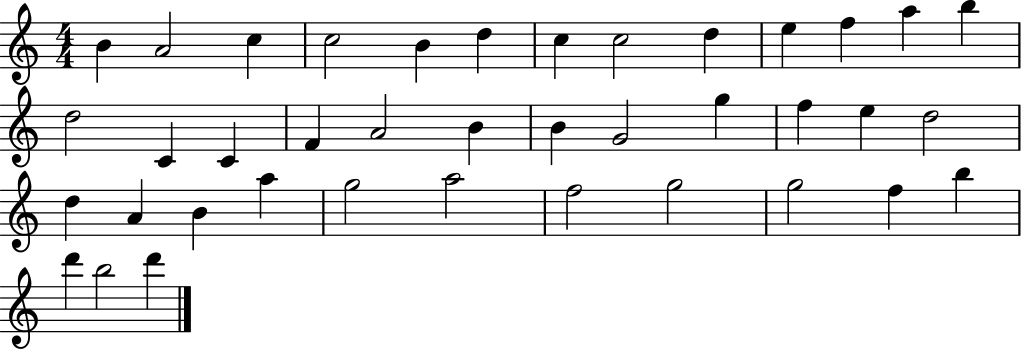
B4/q A4/h C5/q C5/h B4/q D5/q C5/q C5/h D5/q E5/q F5/q A5/q B5/q D5/h C4/q C4/q F4/q A4/h B4/q B4/q G4/h G5/q F5/q E5/q D5/h D5/q A4/q B4/q A5/q G5/h A5/h F5/h G5/h G5/h F5/q B5/q D6/q B5/h D6/q